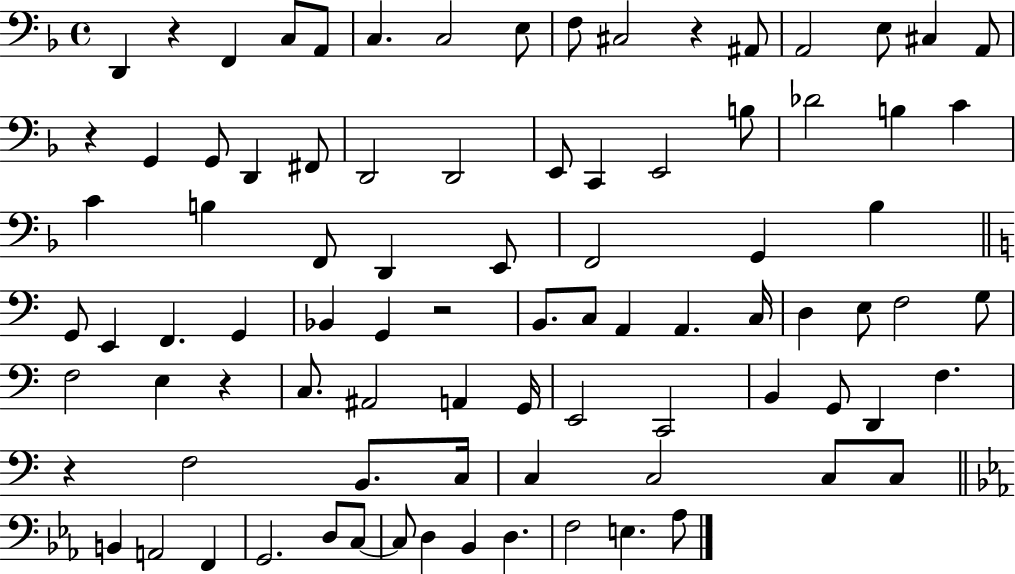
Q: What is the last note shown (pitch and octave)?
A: Ab3